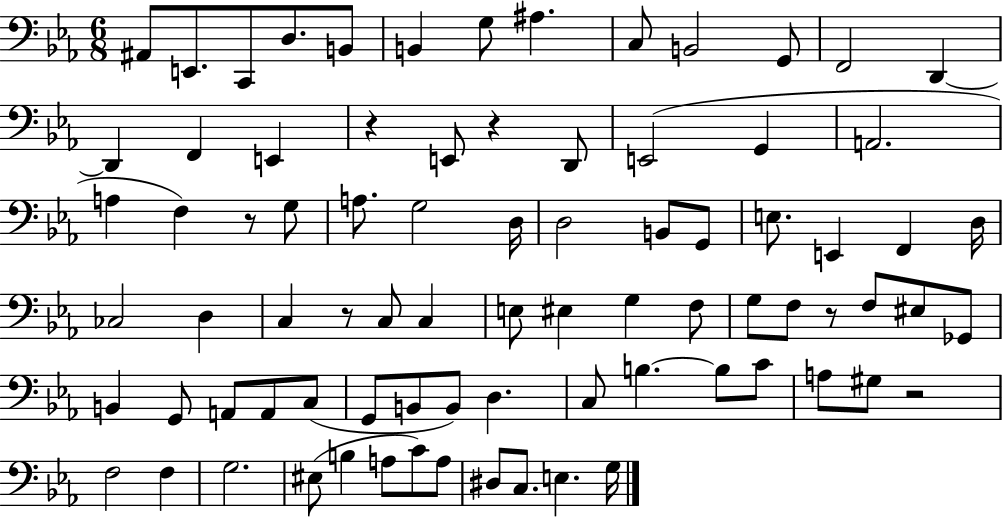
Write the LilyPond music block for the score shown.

{
  \clef bass
  \numericTimeSignature
  \time 6/8
  \key ees \major
  ais,8 e,8. c,8 d8. b,8 | b,4 g8 ais4. | c8 b,2 g,8 | f,2 d,4~ | \break d,4 f,4 e,4 | r4 e,8 r4 d,8 | e,2( g,4 | a,2. | \break a4 f4) r8 g8 | a8. g2 d16 | d2 b,8 g,8 | e8. e,4 f,4 d16 | \break ces2 d4 | c4 r8 c8 c4 | e8 eis4 g4 f8 | g8 f8 r8 f8 eis8 ges,8 | \break b,4 g,8 a,8 a,8 c8( | g,8 b,8 b,8) d4. | c8 b4.~ b8 c'8 | a8 gis8 r2 | \break f2 f4 | g2. | eis8( b4 a8 c'8) a8 | dis8 c8. e4. g16 | \break \bar "|."
}